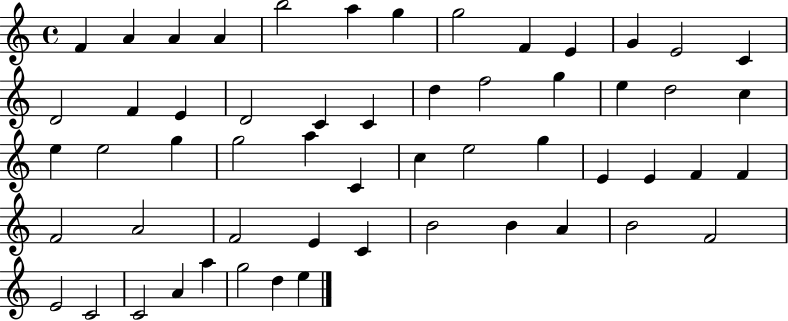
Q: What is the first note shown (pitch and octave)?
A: F4